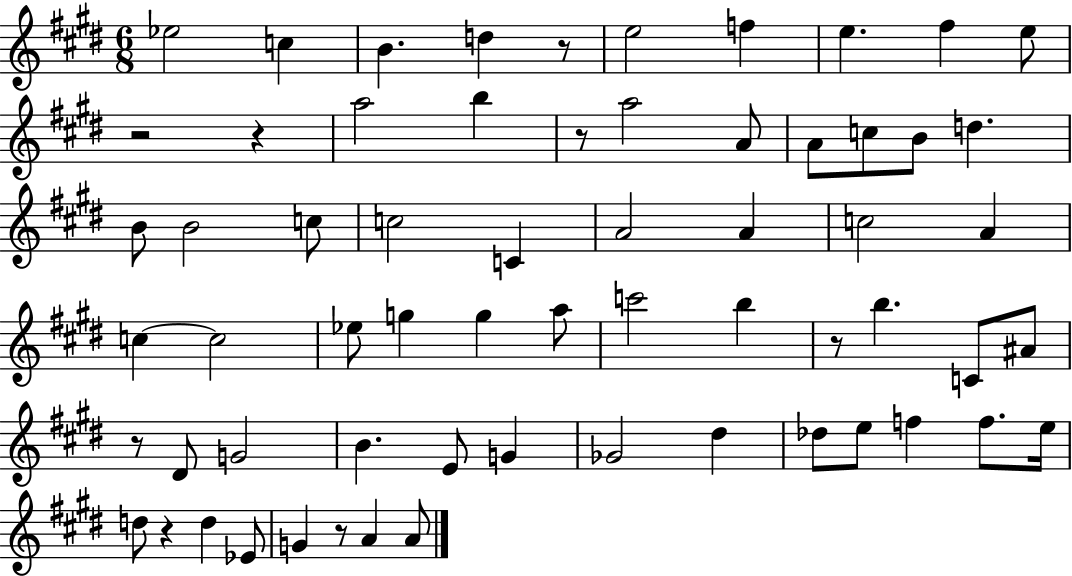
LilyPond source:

{
  \clef treble
  \numericTimeSignature
  \time 6/8
  \key e \major
  ees''2 c''4 | b'4. d''4 r8 | e''2 f''4 | e''4. fis''4 e''8 | \break r2 r4 | a''2 b''4 | r8 a''2 a'8 | a'8 c''8 b'8 d''4. | \break b'8 b'2 c''8 | c''2 c'4 | a'2 a'4 | c''2 a'4 | \break c''4~ c''2 | ees''8 g''4 g''4 a''8 | c'''2 b''4 | r8 b''4. c'8 ais'8 | \break r8 dis'8 g'2 | b'4. e'8 g'4 | ges'2 dis''4 | des''8 e''8 f''4 f''8. e''16 | \break d''8 r4 d''4 ees'8 | g'4 r8 a'4 a'8 | \bar "|."
}